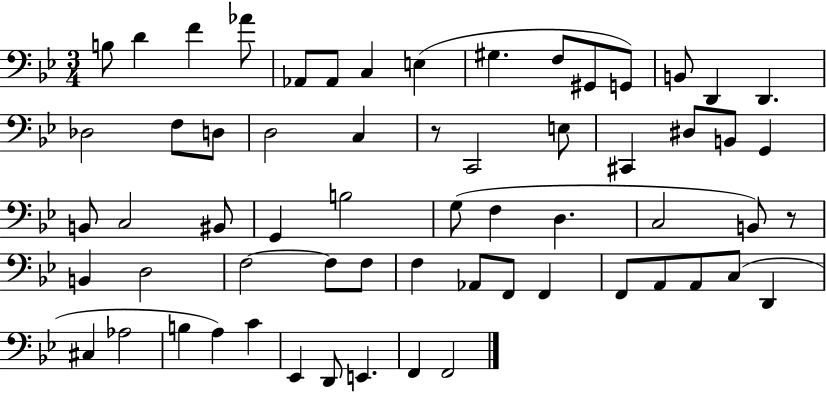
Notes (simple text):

B3/e D4/q F4/q Ab4/e Ab2/e Ab2/e C3/q E3/q G#3/q. F3/e G#2/e G2/e B2/e D2/q D2/q. Db3/h F3/e D3/e D3/h C3/q R/e C2/h E3/e C#2/q D#3/e B2/e G2/q B2/e C3/h B#2/e G2/q B3/h G3/e F3/q D3/q. C3/h B2/e R/e B2/q D3/h F3/h F3/e F3/e F3/q Ab2/e F2/e F2/q F2/e A2/e A2/e C3/e D2/q C#3/q Ab3/h B3/q A3/q C4/q Eb2/q D2/e E2/q. F2/q F2/h